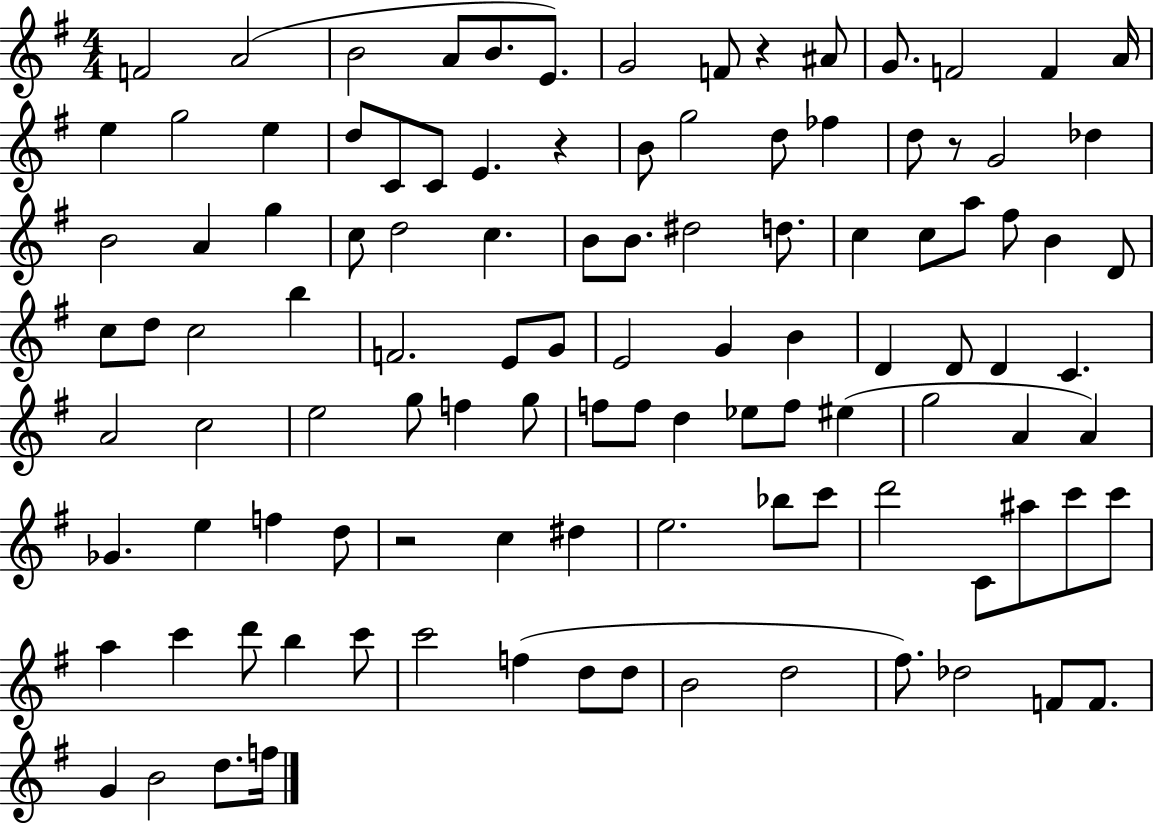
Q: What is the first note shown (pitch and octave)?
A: F4